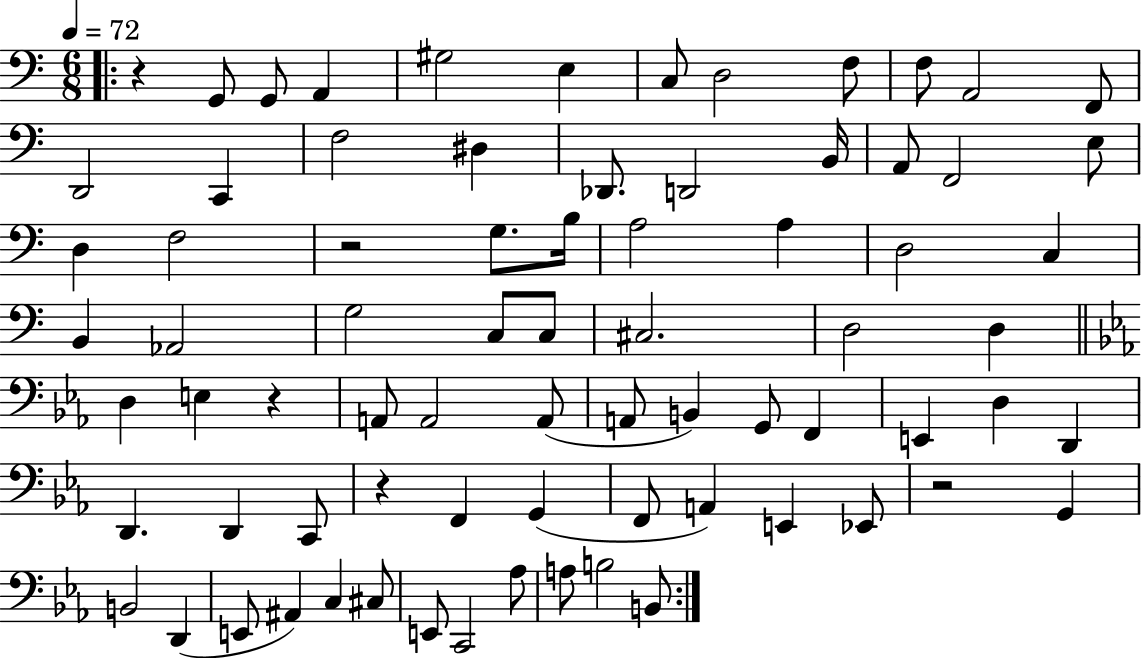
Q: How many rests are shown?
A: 5